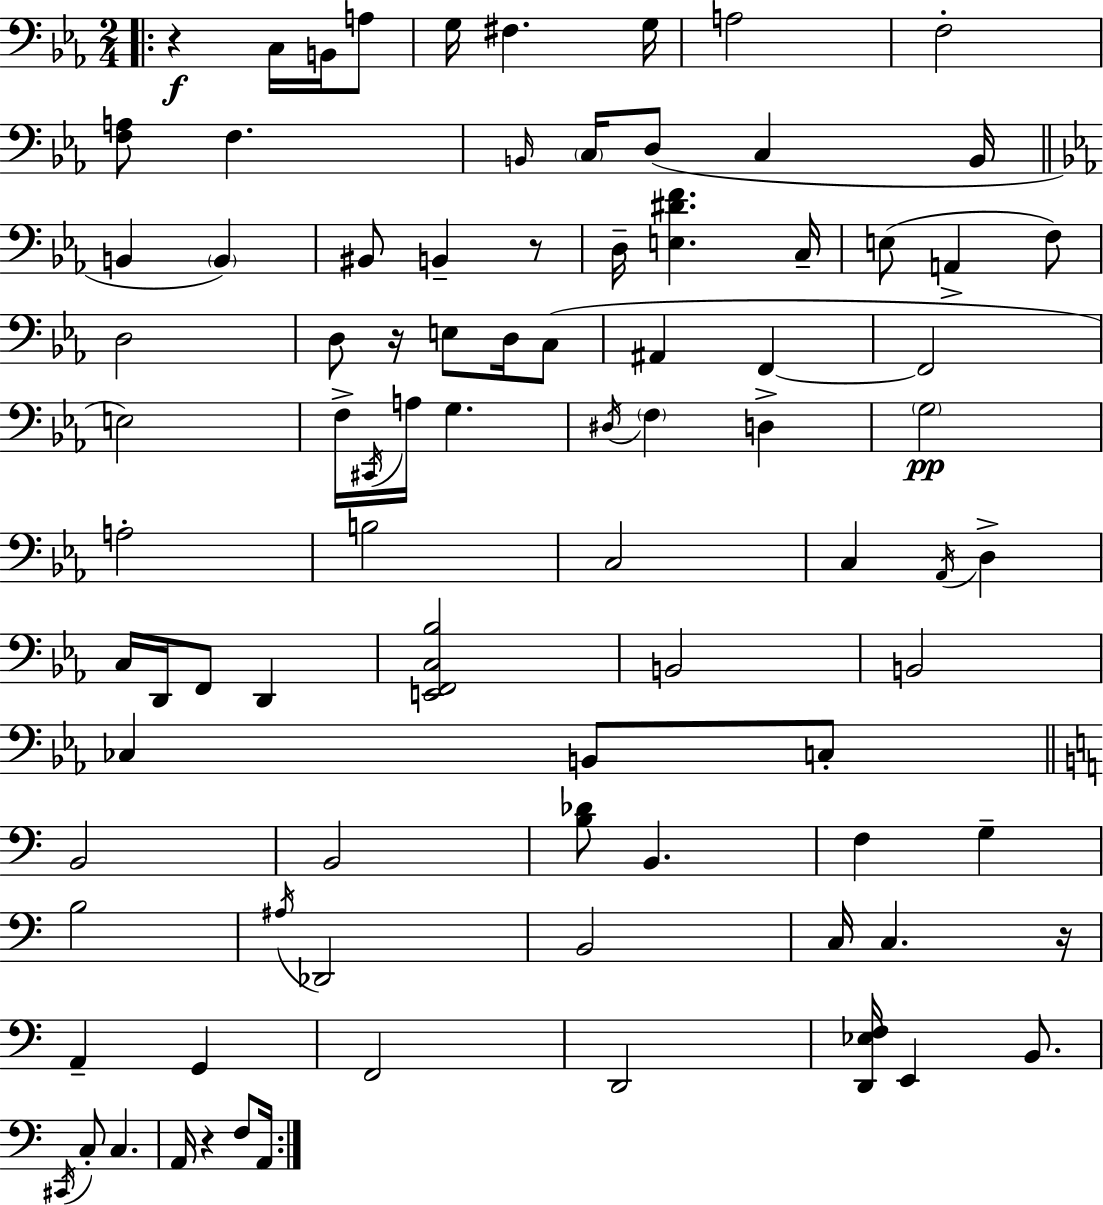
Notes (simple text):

R/q C3/s B2/s A3/e G3/s F#3/q. G3/s A3/h F3/h [F3,A3]/e F3/q. {B2/s} C3/s D3/e C3/q B2/s B2/q B2/q B#2/e B2/q R/e D3/s [E3,D#4,F4]/q. C3/s E3/e A2/q F3/e D3/h D3/e R/s E3/e D3/s C3/e A#2/q F2/q F2/h E3/h F3/s {C#2/s} A3/s G3/q. {D#3/s} F3/q D3/q G3/h A3/h B3/h C3/h C3/q {Ab2/s} D3/q C3/s D2/s F2/e D2/q [E2,F2,C3,Bb3]/h B2/h B2/h Cb3/q B2/e C3/e B2/h B2/h [B3,Db4]/e B2/q. F3/q G3/q B3/h {A#3/s} Db2/h B2/h C3/s C3/q. R/s A2/q G2/q F2/h D2/h [D2,Eb3,F3]/s E2/q B2/e. {C#2/s} C3/e C3/q. A2/s R/q F3/e A2/s